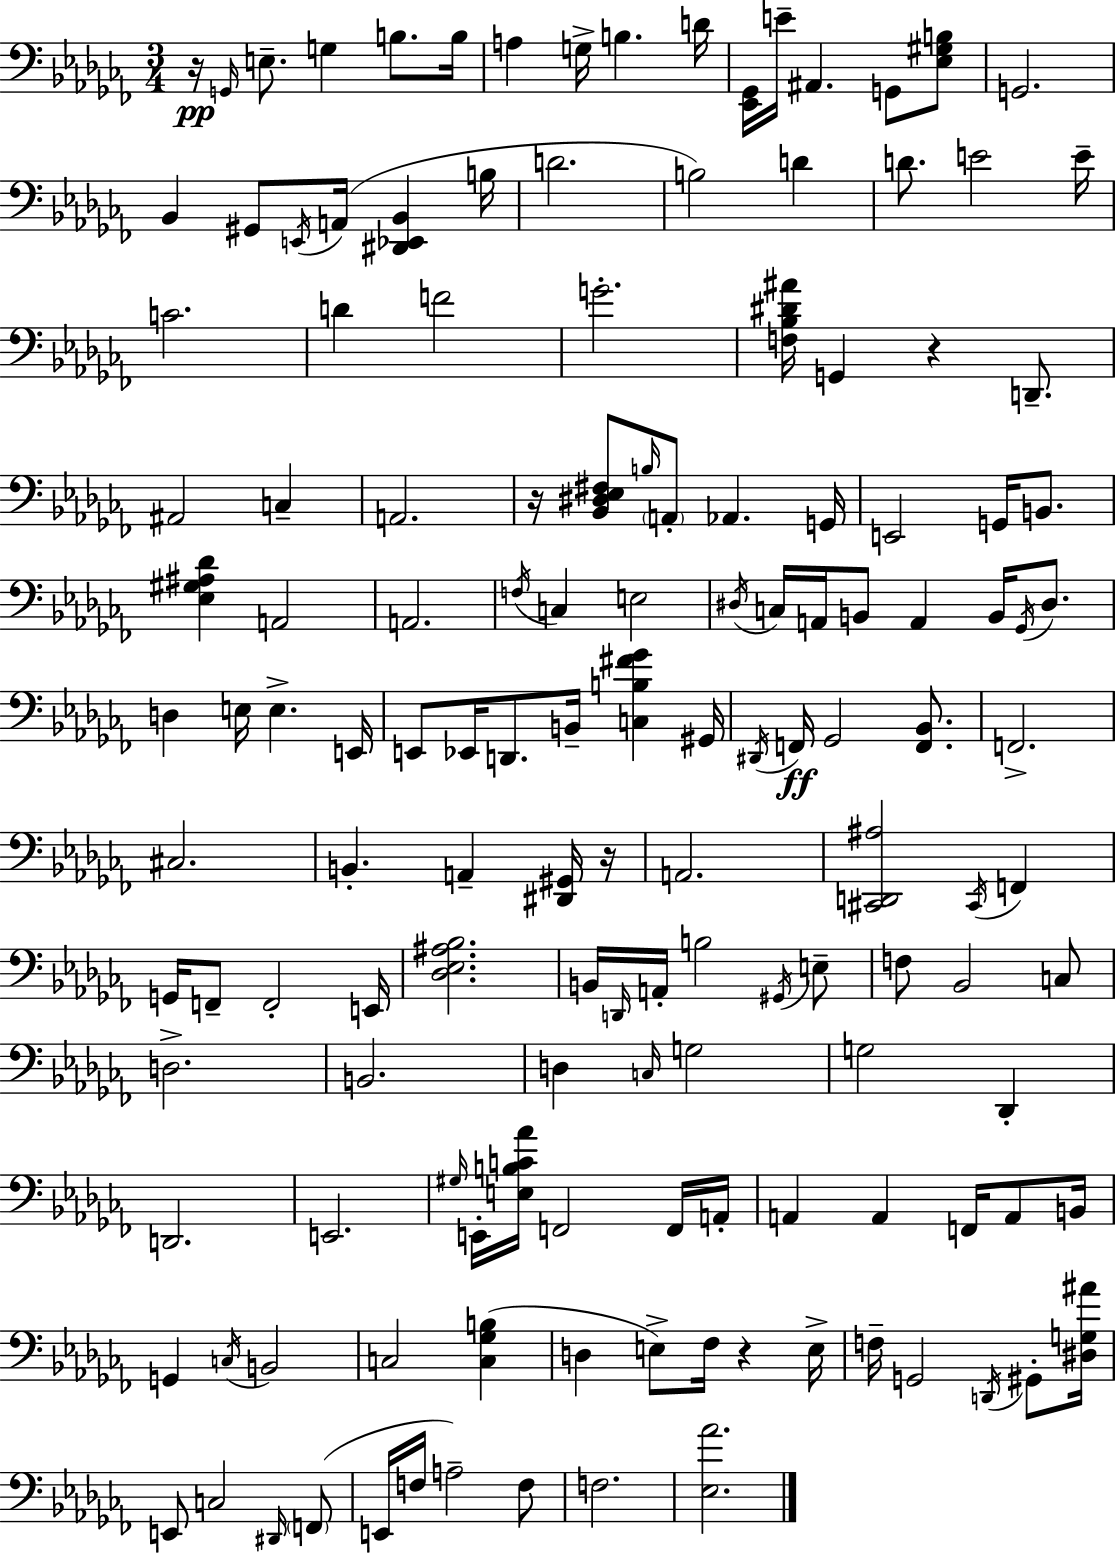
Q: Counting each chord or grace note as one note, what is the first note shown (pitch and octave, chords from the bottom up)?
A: G2